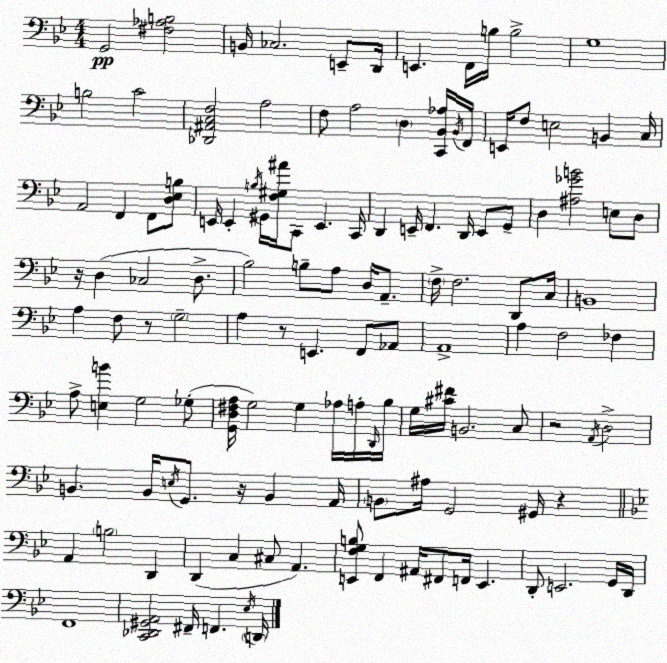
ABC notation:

X:1
T:
M:4/4
L:1/8
K:Gm clef=bass
!pp!G,,4 [^F,_A,=B,]4 | =B,,/2 _C,6 !tenuto!=E,, D,,/2 | =E,,3 F,,/2 =B,/2 !accent!=B,4 | G,8 |
=B,4 C4 | [_D,,^A,,C,F,]4 =A,4 | F, A,4 D,2 [C,,B,,_A,]/2 {/B,,/2} F,,/2 | =E,,/2 F, =E,4 =B,,2 C,/2 |
A,,4 F,,2 F,, [D,E,=B,] | =E,,/2 .=E,,2 {/=B,/2} ^G,,/2 [F,^G,^A]/2 C,, =E,,3 C,,/2 | D,,2 !tenuto!=E,,/2 F,,3 D,,/2 =E,, !tenuto!G,, | D,2 [^A,_G=B]4 =E, D, |
z/2 (D,2 _C,4 !accent!D,3/2 | B,4) !tenuto!=B, A, D,/2 !tenuto!A,,3/2 | !accent!F,/2 F,6 D,, C,/2 | =B,,8 |
A,2 F, z !tenuto!G,4 | A,2 z =E,,3 F,, _A,, | !accent!A,,8 | A,2 F,4 _F,2 |
!accent!A, [=E,=B]2 G,4 (._G, | [G,,D,^F,A,]/2 G,4) G,2 _A,/2 .=A,/2 {D,,/2} B,/2 | G,/2 [^C^F]/2 =B,,6 =C, | z4 {/A,,/2} !accent!D,4 |
=B,,3 =B,,/2 {/=E,/2} G,,3/2 z/2 =B,,2 A,,/2 | =B,, ^A,/2 G,,4 ^G,,/2 z2 ||
K:Gm clef=bass
A,,2 =B,4 D,,2 | (D,,2 C,2 ^C, A,,3) | [=E,,F,G,=B,] F,,2 ^A,,/2 ^F,, =F,,/2 =E,,3 | .D,, =E,,6 G,,/2 D,,/2 |
F,,8 | [C,,_D,,^G,,A,,]4 !tenuto!^F,,/2 =F,,3 {/E,/2} =D,,/2 |]